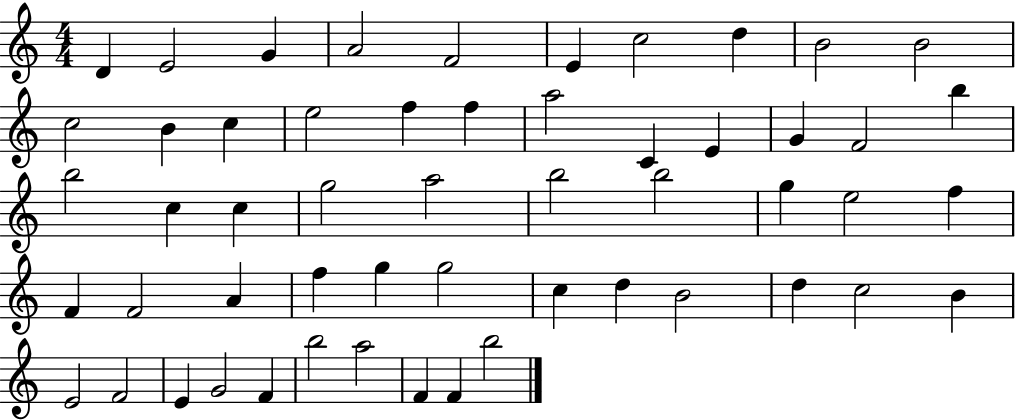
{
  \clef treble
  \numericTimeSignature
  \time 4/4
  \key c \major
  d'4 e'2 g'4 | a'2 f'2 | e'4 c''2 d''4 | b'2 b'2 | \break c''2 b'4 c''4 | e''2 f''4 f''4 | a''2 c'4 e'4 | g'4 f'2 b''4 | \break b''2 c''4 c''4 | g''2 a''2 | b''2 b''2 | g''4 e''2 f''4 | \break f'4 f'2 a'4 | f''4 g''4 g''2 | c''4 d''4 b'2 | d''4 c''2 b'4 | \break e'2 f'2 | e'4 g'2 f'4 | b''2 a''2 | f'4 f'4 b''2 | \break \bar "|."
}